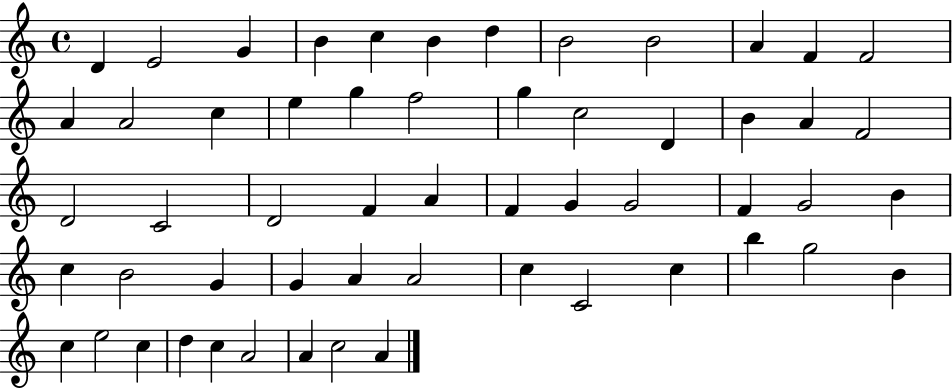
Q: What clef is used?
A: treble